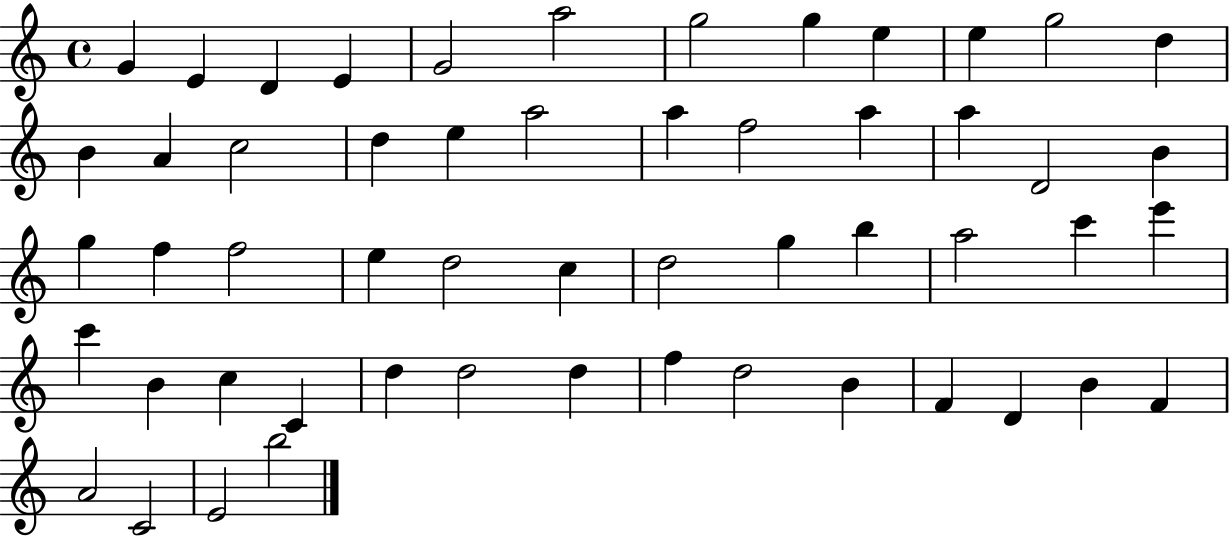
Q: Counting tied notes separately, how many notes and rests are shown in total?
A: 54